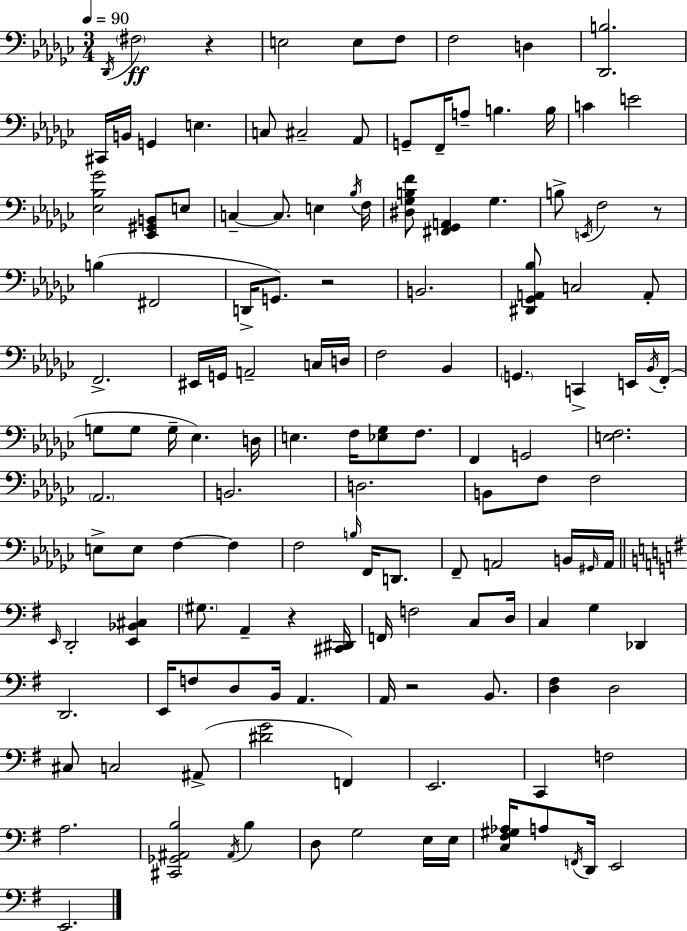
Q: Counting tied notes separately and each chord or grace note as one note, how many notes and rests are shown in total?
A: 138